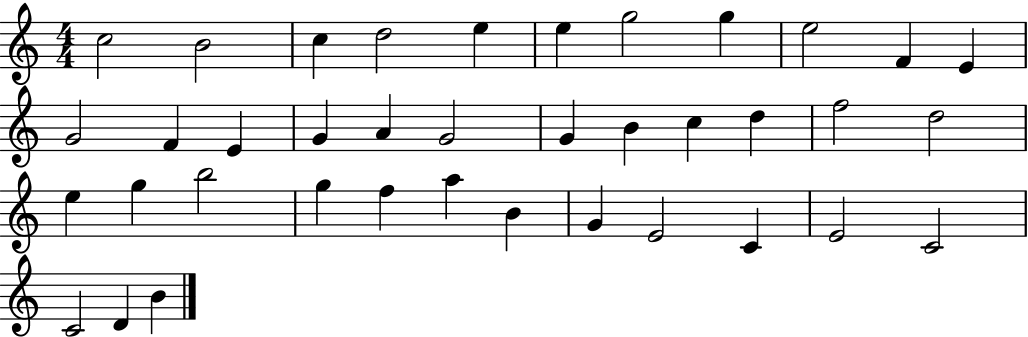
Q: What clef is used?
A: treble